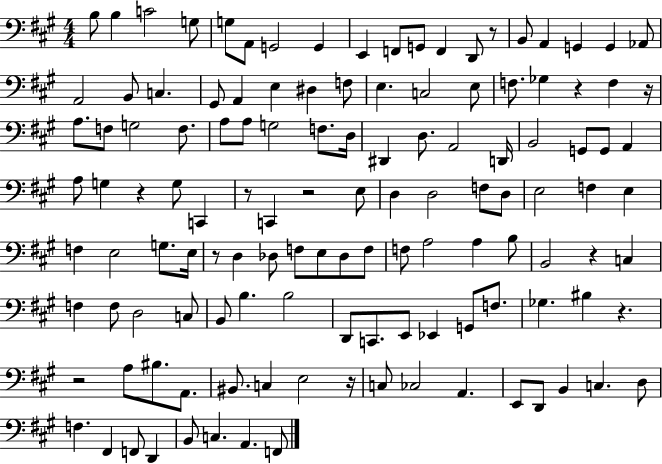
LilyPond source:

{
  \clef bass
  \numericTimeSignature
  \time 4/4
  \key a \major
  b8 b4 c'2 g8 | g8 a,8 g,2 g,4 | e,4 f,8 g,8 f,4 d,8 r8 | b,8 a,4 g,4 g,4 aes,8 | \break a,2 b,8 c4. | gis,8 a,4 e4 dis4 f8 | e4. c2 e8 | f8. ges4 r4 f4 r16 | \break a8. f8 g2 f8. | a8 a8 g2 f8. d16 | dis,4 d8. a,2 d,16 | b,2 g,8 g,8 a,4 | \break a8 g4 r4 g8 c,4 | r8 c,4 r2 e8 | d4 d2 f8 d8 | e2 f4 e4 | \break f4 e2 g8. e16 | r8 d4 des8 f8 e8 des8 f8 | f8 a2 a4 b8 | b,2 r4 c4 | \break f4 f8 d2 c8 | b,8 b4. b2 | d,8 c,8. e,8 ees,4 g,8 f8. | ges4. bis4 r4. | \break r2 a8 bis8. a,8. | bis,8. c4 e2 r16 | c8 ces2 a,4. | e,8 d,8 b,4 c4. d8 | \break f4. fis,4 f,8 d,4 | b,8 c4. a,4. f,8 | \bar "|."
}